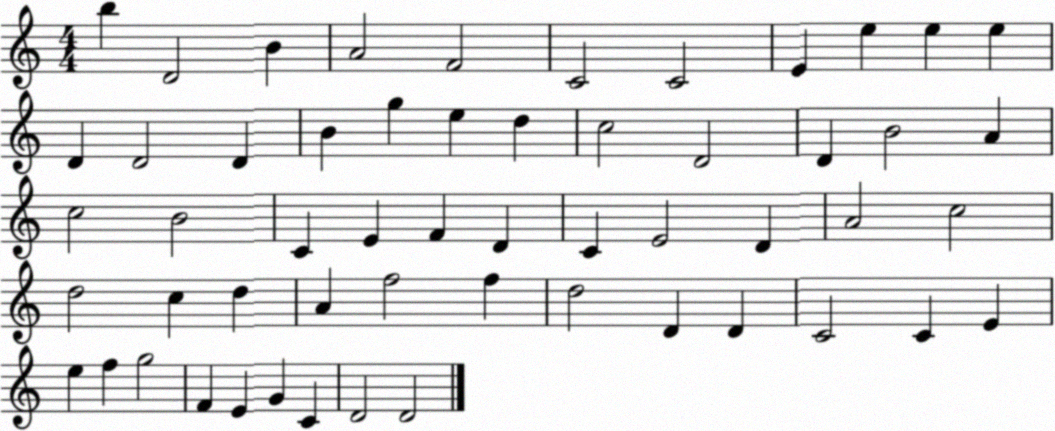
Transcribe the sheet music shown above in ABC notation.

X:1
T:
M:4/4
L:1/8
K:C
b2 D4 B2 | A4 F4 | C4 C4 | E2 e2 e2 e2 |
D2 D4 D2 | B2 g2 e2 d2 | c4 D4 | D2 B4 A2 |
c4 B4 | C2 E2 F2 D2 | C2 E4 D2 | A4 c4 |
d4 c2 d2 | A2 f4 f2 | d4 D2 D2 | C4 C2 E2 |
e2 f2 g4 | F2 E2 G2 C2 | D4 D4 |]